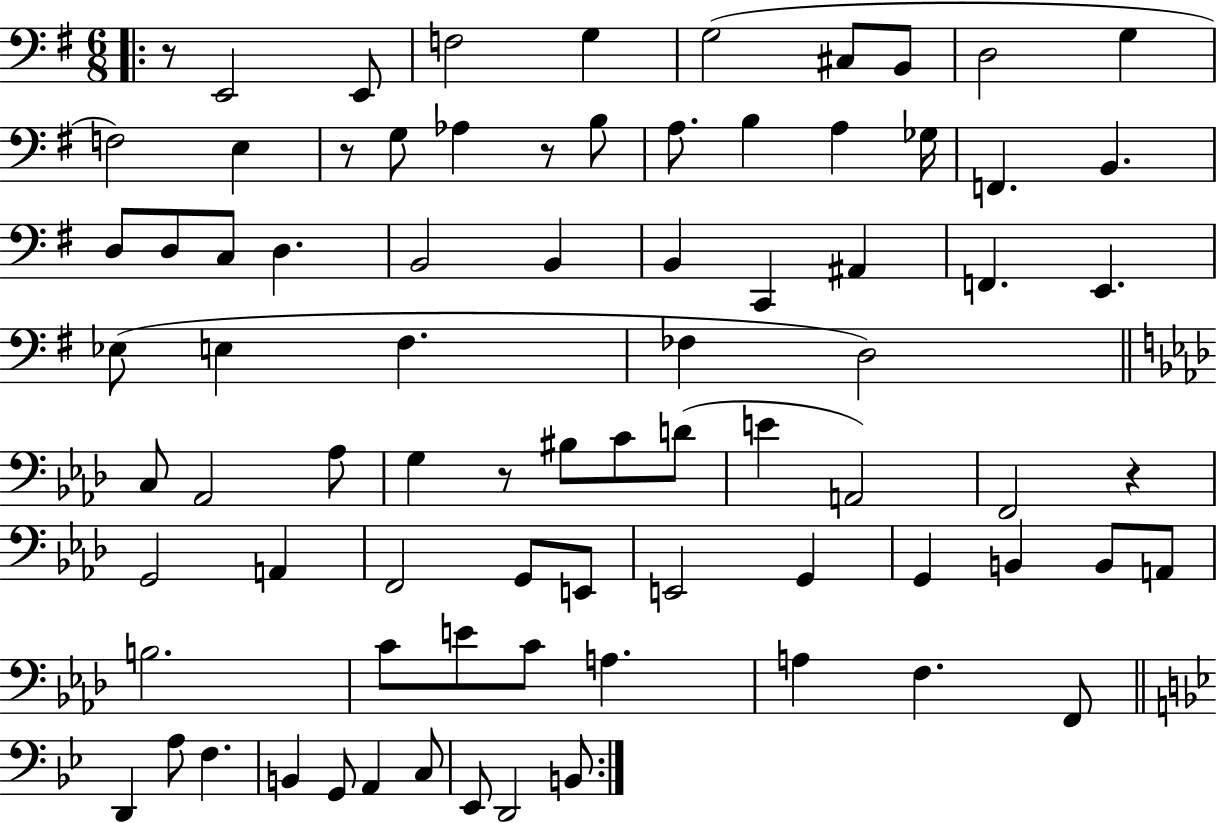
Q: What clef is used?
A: bass